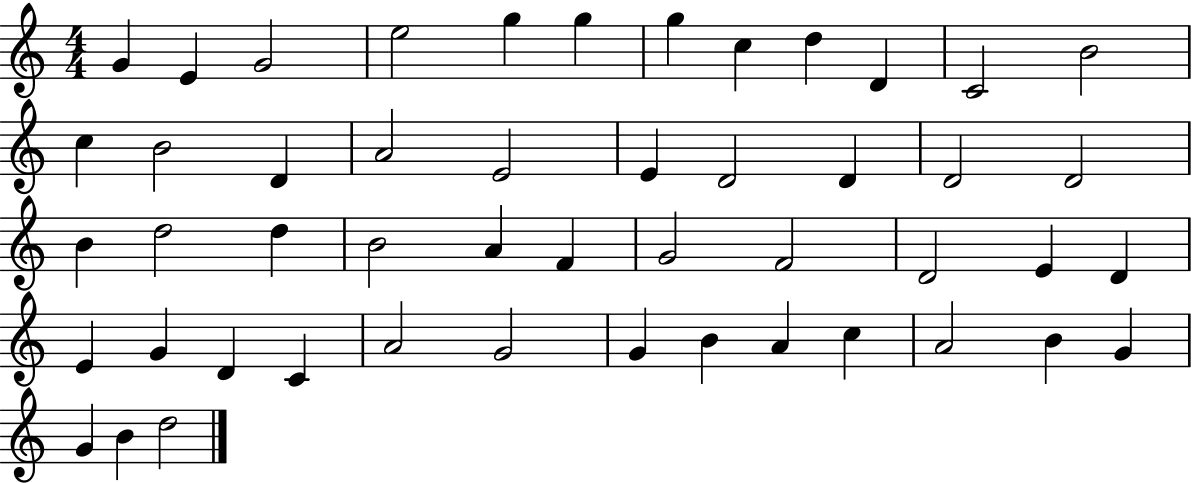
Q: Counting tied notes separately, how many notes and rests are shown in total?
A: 49